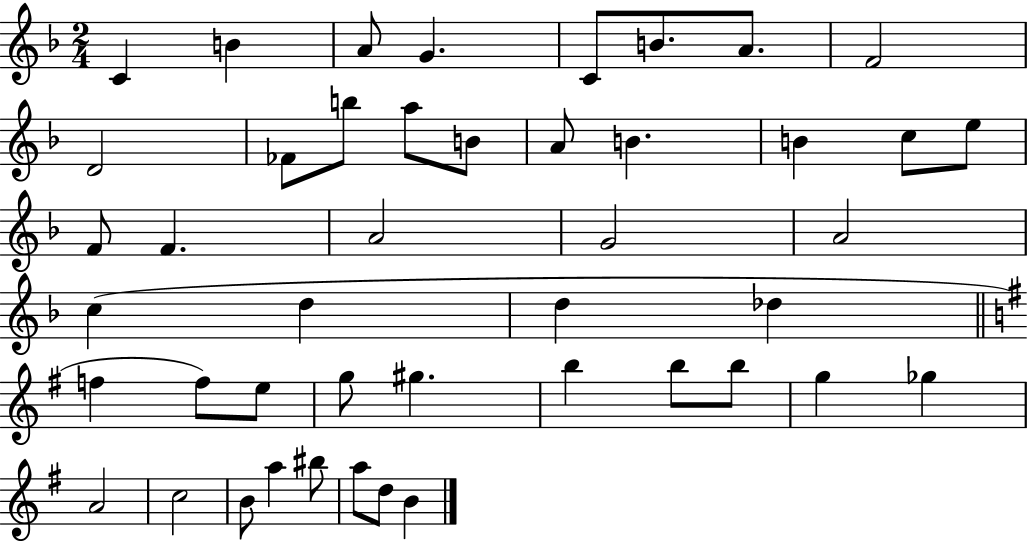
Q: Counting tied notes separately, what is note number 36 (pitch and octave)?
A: G5